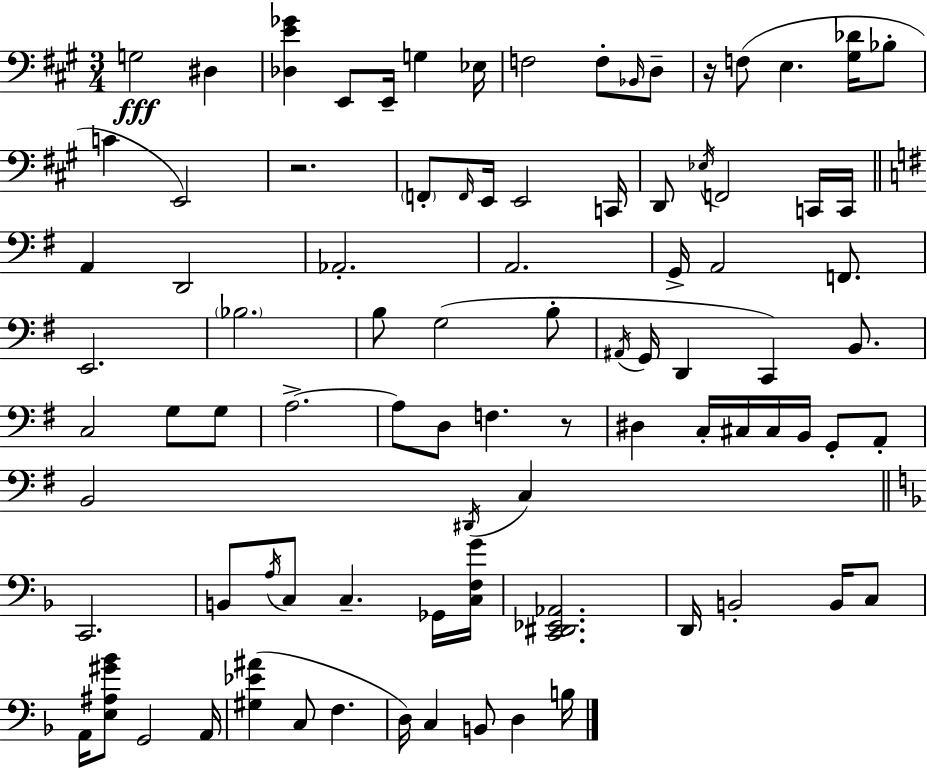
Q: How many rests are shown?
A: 3